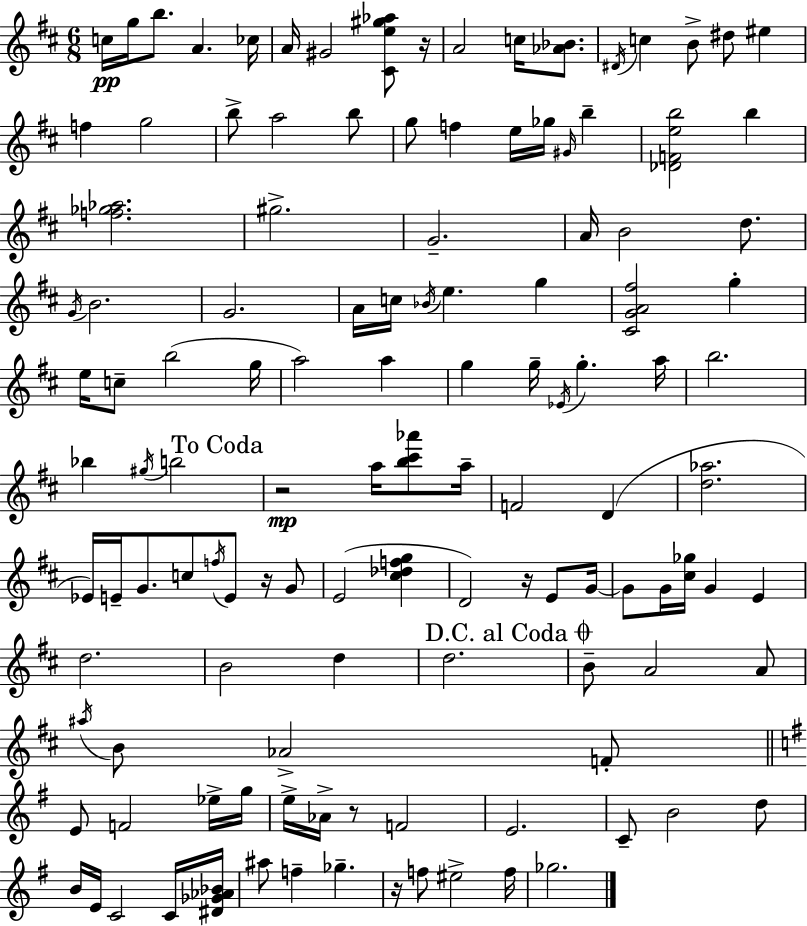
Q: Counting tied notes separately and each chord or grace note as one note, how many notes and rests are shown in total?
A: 123